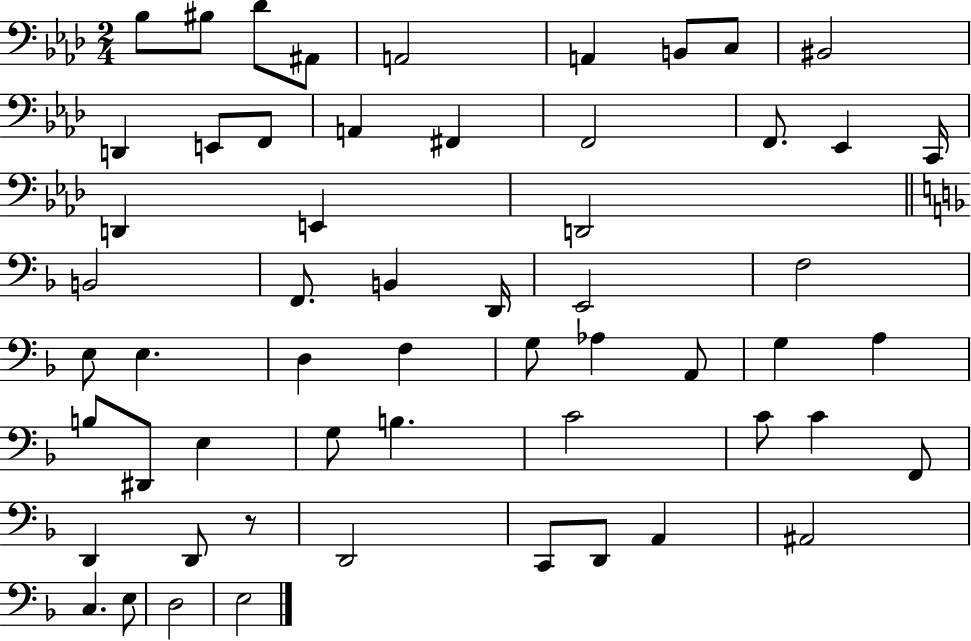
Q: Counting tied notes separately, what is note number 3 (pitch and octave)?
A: Db4